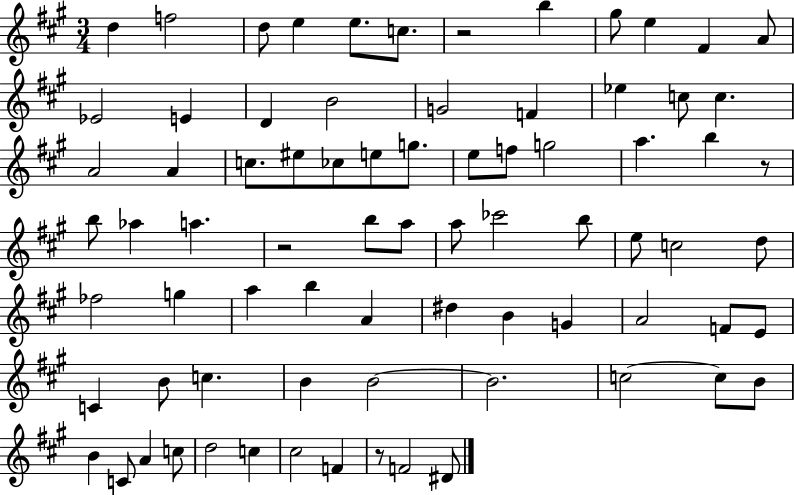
X:1
T:
M:3/4
L:1/8
K:A
d2 =f4 | d e2 e3/2 =c3/2 | z4 b2 | g e2 F2 A |
_E4 =E2 | D2 B4 | =G4 =F2 | _e2 =c =c3 |
A4 A2 | =c3/2 ^e _c =e =g3/2 | e =f =g4 | a3 b2 z |
b _a2 =a3 | z4 b a | a _c'4 b | e =c4 d |
_f4 =g2 | a2 b2 A2 | ^d2 B2 =G2 | A4 =F E |
=C2 B =c3 | B2 B4- | B6 | =c4- =c B |
B2 =C A2 =c | d4 =c2 | c4 =F2 | z =F4 ^D |]